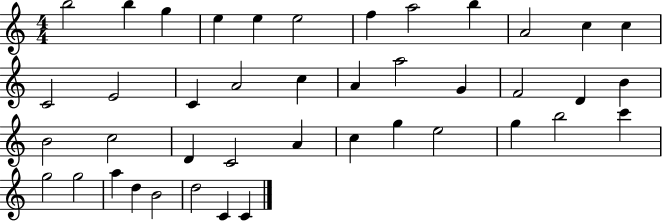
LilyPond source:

{
  \clef treble
  \numericTimeSignature
  \time 4/4
  \key c \major
  b''2 b''4 g''4 | e''4 e''4 e''2 | f''4 a''2 b''4 | a'2 c''4 c''4 | \break c'2 e'2 | c'4 a'2 c''4 | a'4 a''2 g'4 | f'2 d'4 b'4 | \break b'2 c''2 | d'4 c'2 a'4 | c''4 g''4 e''2 | g''4 b''2 c'''4 | \break g''2 g''2 | a''4 d''4 b'2 | d''2 c'4 c'4 | \bar "|."
}